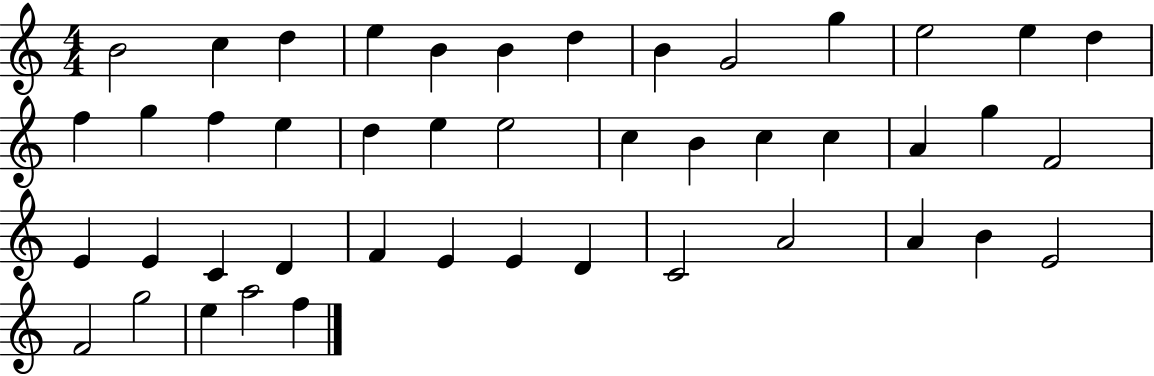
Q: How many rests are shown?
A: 0